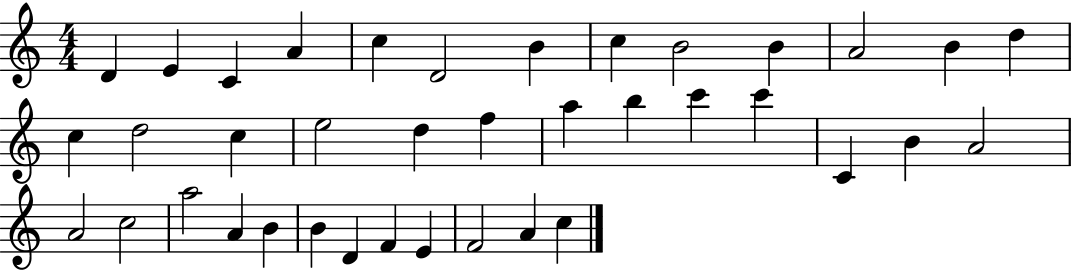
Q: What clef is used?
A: treble